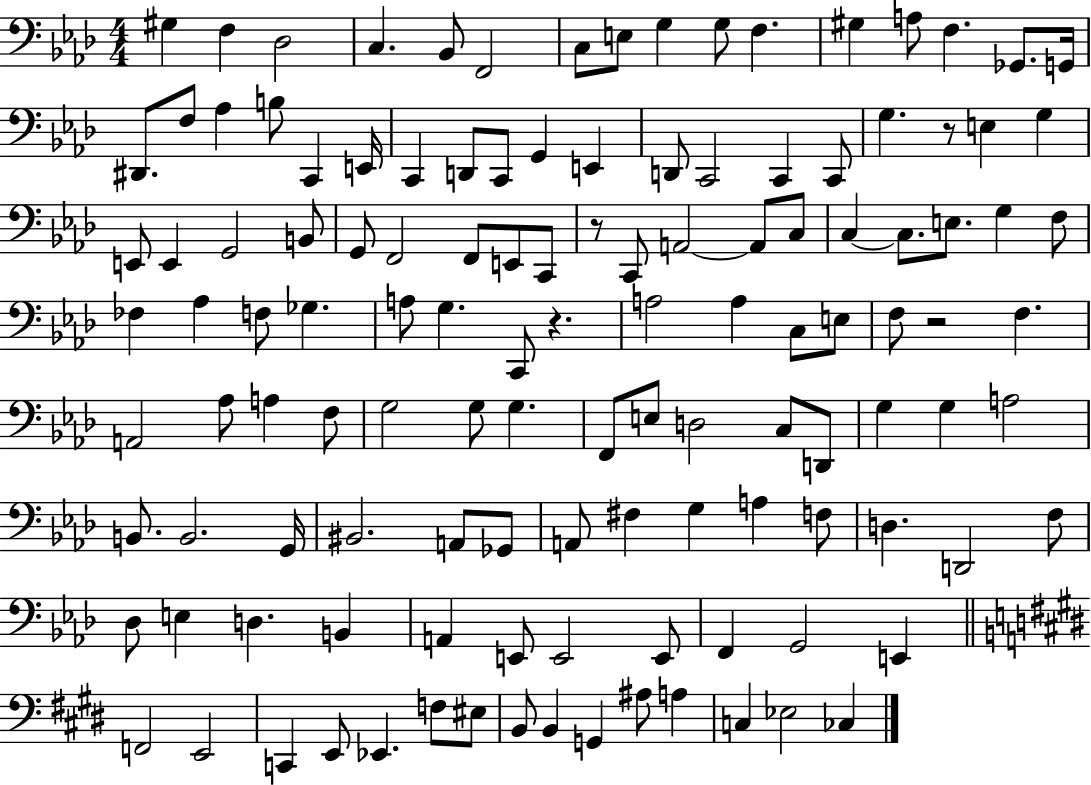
{
  \clef bass
  \numericTimeSignature
  \time 4/4
  \key aes \major
  gis4 f4 des2 | c4. bes,8 f,2 | c8 e8 g4 g8 f4. | gis4 a8 f4. ges,8. g,16 | \break dis,8. f8 aes4 b8 c,4 e,16 | c,4 d,8 c,8 g,4 e,4 | d,8 c,2 c,4 c,8 | g4. r8 e4 g4 | \break e,8 e,4 g,2 b,8 | g,8 f,2 f,8 e,8 c,8 | r8 c,8 a,2~ a,8 c8 | c4~ c8. e8. g4 f8 | \break fes4 aes4 f8 ges4. | a8 g4. c,8 r4. | a2 a4 c8 e8 | f8 r2 f4. | \break a,2 aes8 a4 f8 | g2 g8 g4. | f,8 e8 d2 c8 d,8 | g4 g4 a2 | \break b,8. b,2. g,16 | bis,2. a,8 ges,8 | a,8 fis4 g4 a4 f8 | d4. d,2 f8 | \break des8 e4 d4. b,4 | a,4 e,8 e,2 e,8 | f,4 g,2 e,4 | \bar "||" \break \key e \major f,2 e,2 | c,4 e,8 ees,4. f8 eis8 | b,8 b,4 g,4 ais8 a4 | c4 ees2 ces4 | \break \bar "|."
}